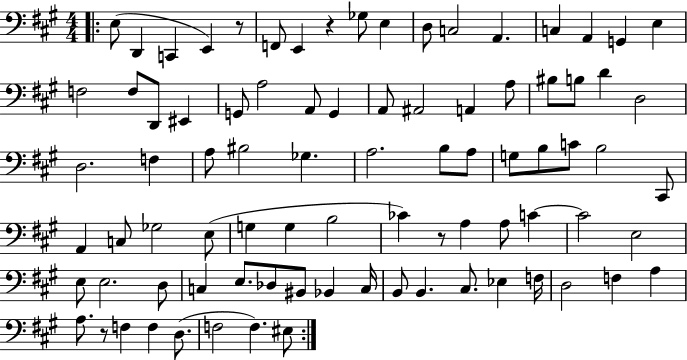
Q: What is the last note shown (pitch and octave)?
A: E#3